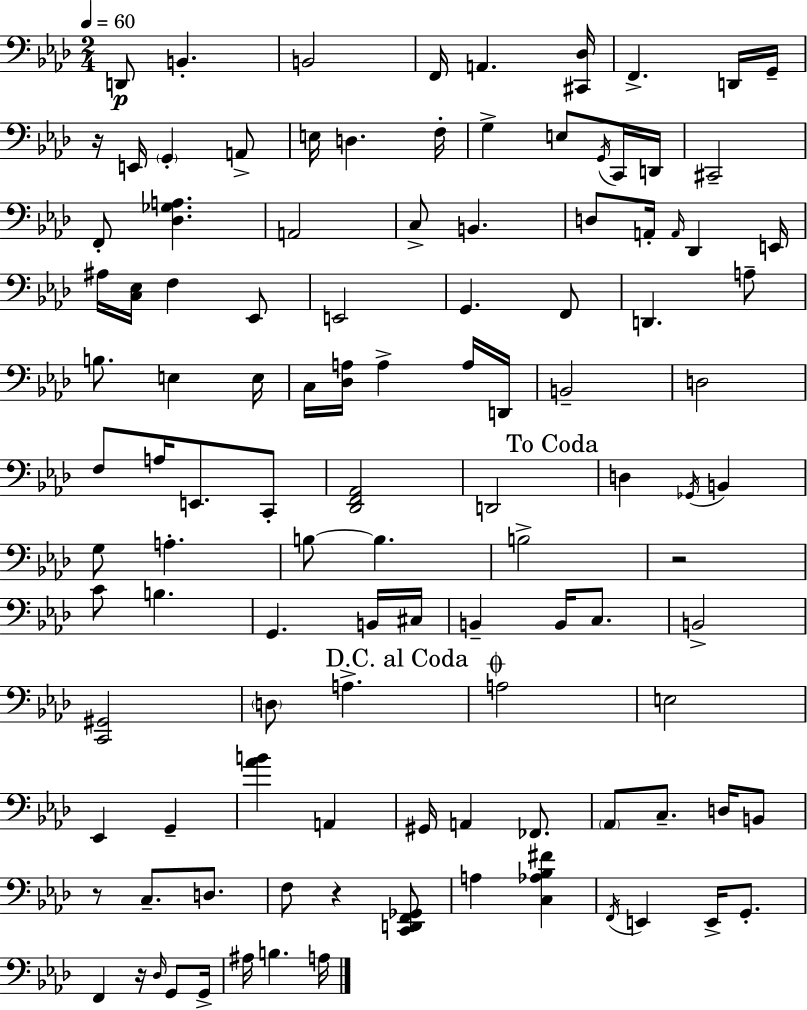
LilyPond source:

{
  \clef bass
  \numericTimeSignature
  \time 2/4
  \key aes \major
  \tempo 4 = 60
  d,8\p b,4.-. | b,2 | f,16 a,4. <cis, des>16 | f,4.-> d,16 g,16-- | \break r16 e,16 \parenthesize g,4-. a,8-> | e16 d4. f16-. | g4-> e8 \acciaccatura { g,16 } c,16 d,16 | cis,2-- | \break f,8-. <des ges a>4. | a,2 | c8-> b,4. | d8 a,16-. \grace { a,16 } des,4 e,16 | \break ais16 <c ees>16 f4 ees,8 | e,2 | g,4. f,8 | d,4. a8-- | \break b8. e4 e16 | c16 <des a>16 a4-> a16 d,16 | b,2-- | d2 | \break f8 a16 e,8. c,8-. | <des, f, aes,>2 | d,2 | \once \override Score.RehearsalMark.break-visibility = #begin-of-line-invisible \once \override Score.RehearsalMark.self-alignment-X = #RIGHT \mark "To Coda" d4 \acciaccatura { ges,16 } b,4 | \break g8 a4.-. | b8~ b4. | b2-> | r2 | \break c'8 b4. | g,4. b,16 cis16 | b,4-- b,16 c8. | b,2-> | \break <c, gis,>2 | \parenthesize d8 a4.-> | \once \override Score.RehearsalMark.break-visibility = #begin-of-line-invisible \once \override Score.RehearsalMark.self-alignment-X = #RIGHT \mark "D.C. al Coda" <>^\markup { \musicglyph "scripts.coda" } a2 | e2 | \break ees,4 g,4-- | <aes' b'>4 a,4 | gis,16 a,4 fes,8. | \parenthesize aes,8 c8.-- d16 b,8 | \break r8 c8.-- d8. | f8 r4 <c, d, f, ges,>8 | a4 <c aes bes fis'>4 | \acciaccatura { f,16 } e,4 e,16-> g,8.-. | \break f,4 r16 \grace { des16 } g,8 g,16-> | ais16 b4. a16 | \bar "|."
}